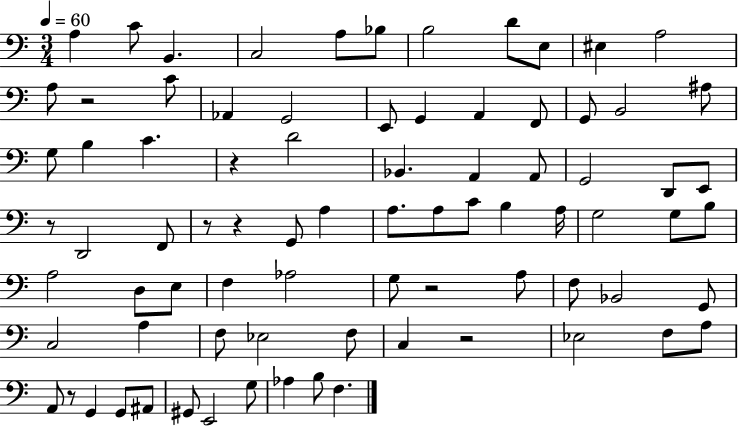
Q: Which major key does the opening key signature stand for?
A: C major